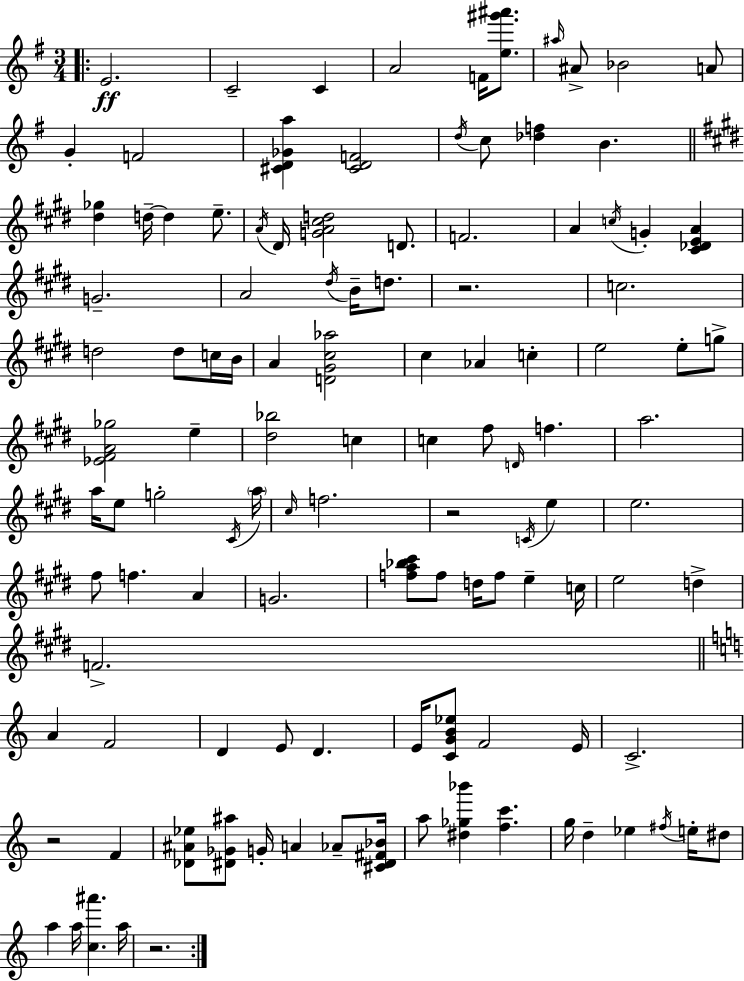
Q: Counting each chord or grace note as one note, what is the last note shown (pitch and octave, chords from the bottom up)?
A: A5